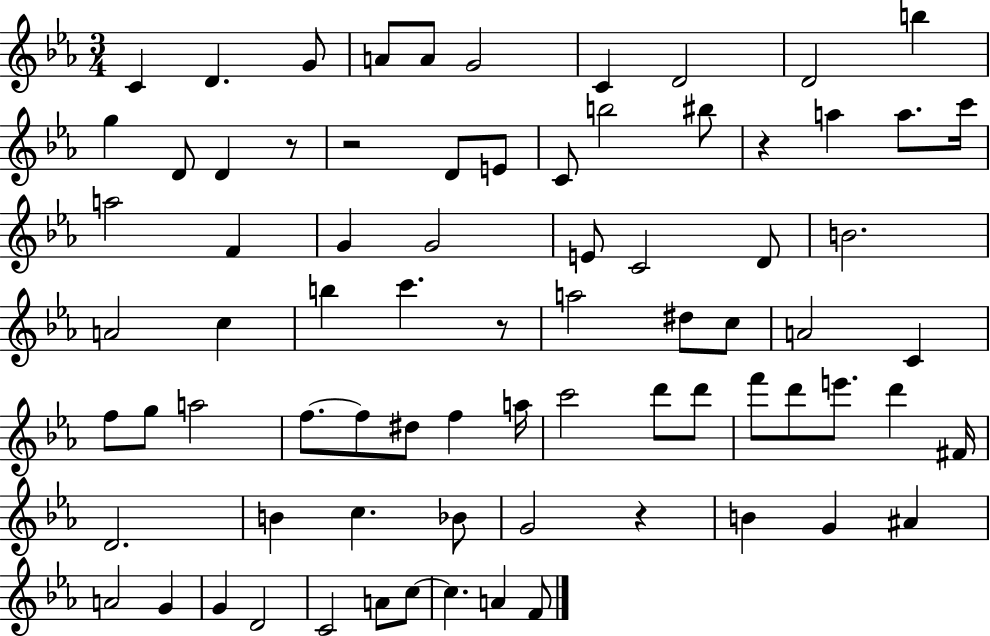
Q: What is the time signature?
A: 3/4